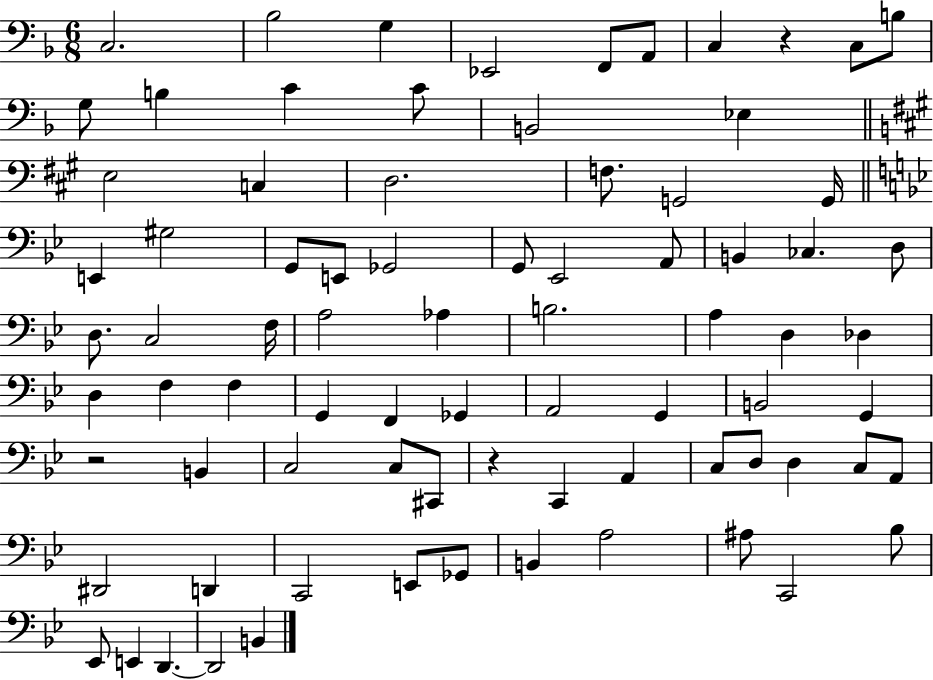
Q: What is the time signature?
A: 6/8